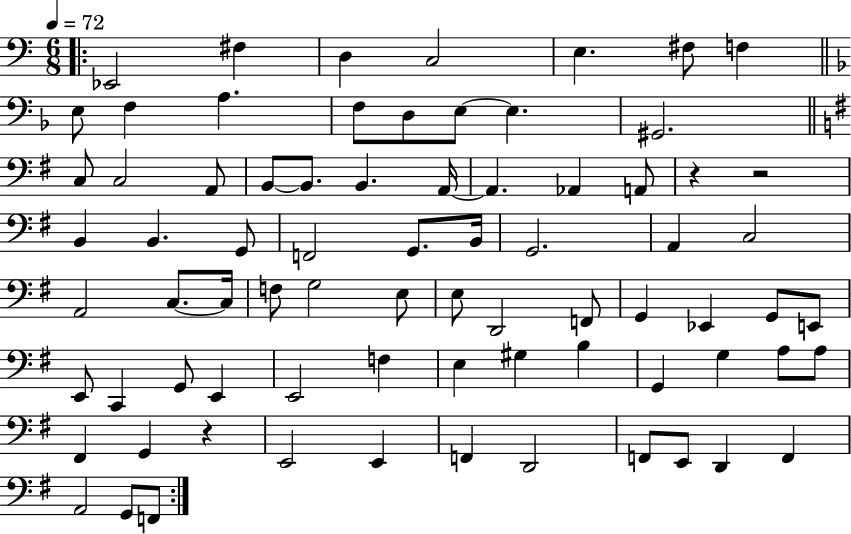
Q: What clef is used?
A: bass